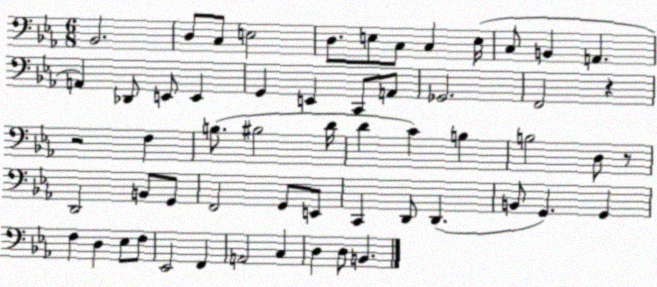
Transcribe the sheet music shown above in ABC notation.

X:1
T:
M:6/8
L:1/8
K:Eb clef=bass
B,,6 | D, C, =E,4 | D,3/2 =E, C, C,2 (=E,/2 | C, =B,,2 =A,,3 |
=A,,2) _D,, =E,, =E,,2 | G,,2 =E,,2 C,, =A,, | _G,,6 | F,,4 z2 |
z4 F,2 | (=B,3/2 ^B,4 D/2 | D2 C2) =B,2 | =B,4 D, z |
D,,4 =B,, G,, | F,,4 G,, =E,, | C,,2 D,, (D,,3 | =B,, G,,3) G,,2 |
F,2 D,2 E, F, | E,,4 F,,2 | =A,,4 C,2 | D,2 D, =B,,3 |]